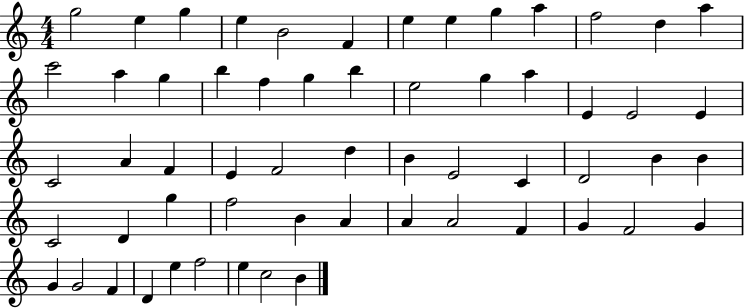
{
  \clef treble
  \numericTimeSignature
  \time 4/4
  \key c \major
  g''2 e''4 g''4 | e''4 b'2 f'4 | e''4 e''4 g''4 a''4 | f''2 d''4 a''4 | \break c'''2 a''4 g''4 | b''4 f''4 g''4 b''4 | e''2 g''4 a''4 | e'4 e'2 e'4 | \break c'2 a'4 f'4 | e'4 f'2 d''4 | b'4 e'2 c'4 | d'2 b'4 b'4 | \break c'2 d'4 g''4 | f''2 b'4 a'4 | a'4 a'2 f'4 | g'4 f'2 g'4 | \break g'4 g'2 f'4 | d'4 e''4 f''2 | e''4 c''2 b'4 | \bar "|."
}